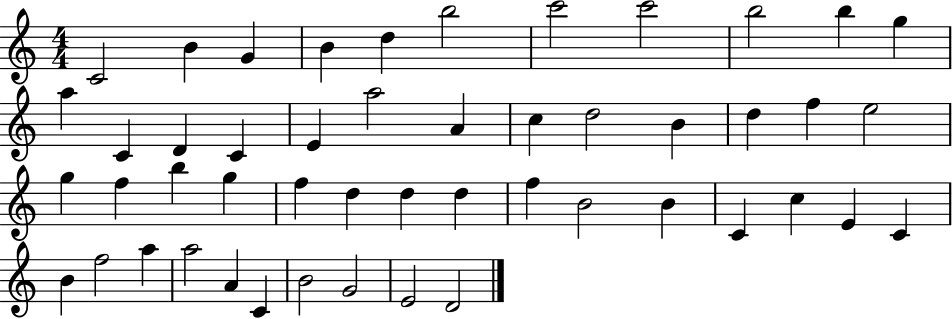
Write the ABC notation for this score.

X:1
T:
M:4/4
L:1/8
K:C
C4 B2 G2 | B2 d2 b4 | c'4 c'4 | b4 b2 g2 |
a2 C2 D2 C2 | E2 a4 A2 | c2 d4 B2 | d2 f2 e4 |
g2 f2 b2 g2 | f2 d2 d2 d2 | f2 B4 B2 | C2 c2 E2 C2 |
B2 f4 a2 | a4 A2 C2 | B4 G4 | E4 D4 |]